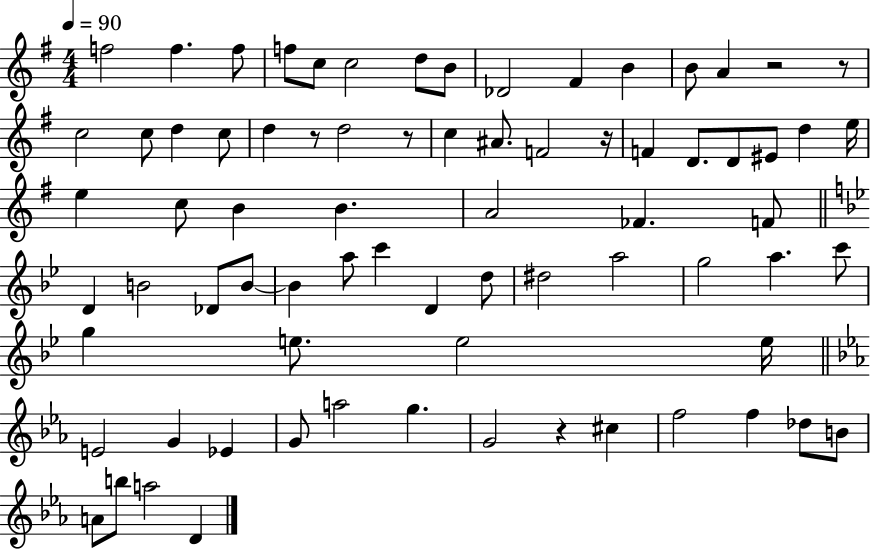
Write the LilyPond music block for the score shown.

{
  \clef treble
  \numericTimeSignature
  \time 4/4
  \key g \major
  \tempo 4 = 90
  f''2 f''4. f''8 | f''8 c''8 c''2 d''8 b'8 | des'2 fis'4 b'4 | b'8 a'4 r2 r8 | \break c''2 c''8 d''4 c''8 | d''4 r8 d''2 r8 | c''4 ais'8. f'2 r16 | f'4 d'8. d'8 eis'8 d''4 e''16 | \break e''4 c''8 b'4 b'4. | a'2 fes'4. f'8 | \bar "||" \break \key bes \major d'4 b'2 des'8 b'8~ | b'4 a''8 c'''4 d'4 d''8 | dis''2 a''2 | g''2 a''4. c'''8 | \break g''4 e''8. e''2 e''16 | \bar "||" \break \key ees \major e'2 g'4 ees'4 | g'8 a''2 g''4. | g'2 r4 cis''4 | f''2 f''4 des''8 b'8 | \break a'8 b''8 a''2 d'4 | \bar "|."
}